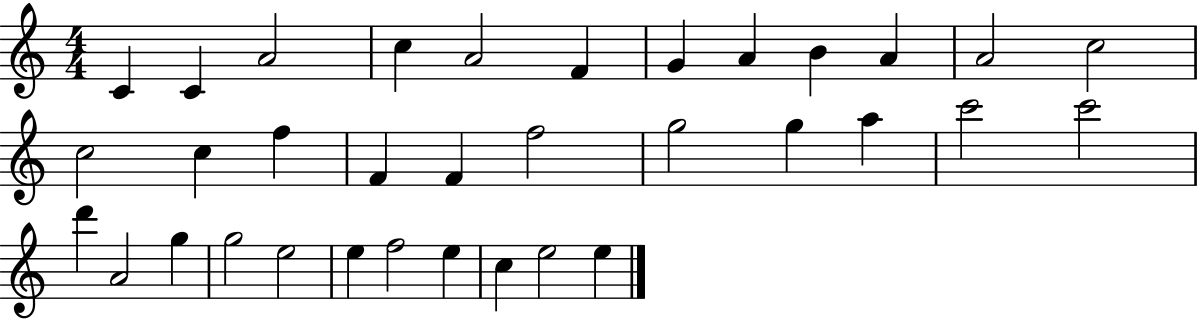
C4/q C4/q A4/h C5/q A4/h F4/q G4/q A4/q B4/q A4/q A4/h C5/h C5/h C5/q F5/q F4/q F4/q F5/h G5/h G5/q A5/q C6/h C6/h D6/q A4/h G5/q G5/h E5/h E5/q F5/h E5/q C5/q E5/h E5/q